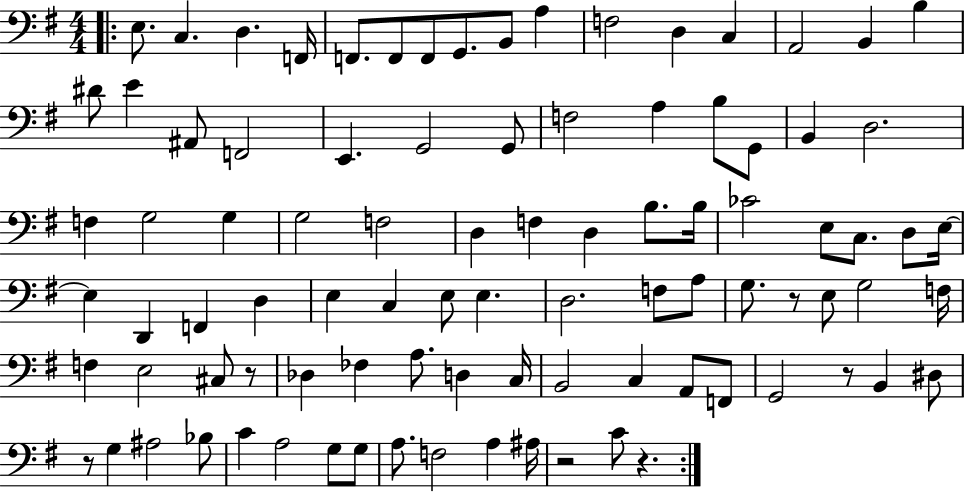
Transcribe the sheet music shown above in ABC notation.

X:1
T:
M:4/4
L:1/8
K:G clef=bass
|: E,3/2 C,3 D,3 =F,,/2 | =F,,3/2 =F,, =F,, G,,3/2 B,, A,2 | =F,4 D,2 C,2 | A,,4 B,,2 B,2 |
^D E2 ^A,, =F,,4 | E,,3 G,,4 G,, | =F,4 A,2 B, G,, | B,,2 D,6 |
=F,2 G,4 G,2 | G,4 =F,4 | D,2 =F,2 D,2 B,3/2 B,/2 | _C4 E, =C,3/2 D, E,/2- |
E,2 D,,2 =F,,2 D,2 | E,2 C,2 E, E,3 | D,6 =F, A, | G,3/2 z E, G,4 =F,/2 |
=F,2 E,4 ^C, z | _D,2 _F,2 A,3/2 =D,2 C,/2 | B,,4 C,2 A,, =F,, | G,,4 z B,,2 ^D, |
z G,2 ^A,4 _B, | C2 A,4 G, G, | A,3/2 =F,4 A,2 ^A,/2 | z4 C z3 :|